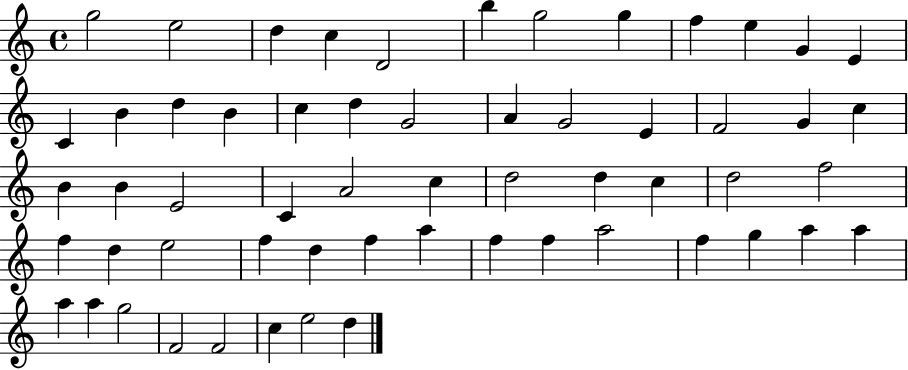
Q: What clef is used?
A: treble